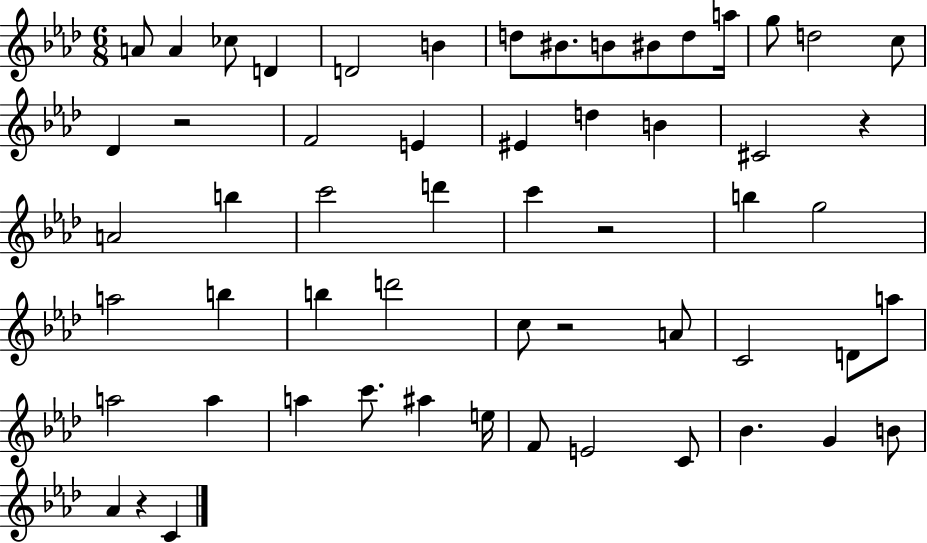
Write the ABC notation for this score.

X:1
T:
M:6/8
L:1/8
K:Ab
=A =A2 _c =D2 | =D4 =B2 | =d ^B3/2 =B ^B =d =a/2 | g =d4 c |
D2 z4 | F4 =E2 | ^E2 =d2 =B2 | ^C4 z2 |
=A4 =b2 | c'4 =d'2 | c'2 z4 | =b2 g4 |
=a4 =b2 | =b2 =d'4 | c z4 =A | C4 =D =a |
=a4 =a2 | =a2 c'3/2 ^a2 =e/2 | F =E4 C | B3 G2 =B |
A2 z2 C2 |]